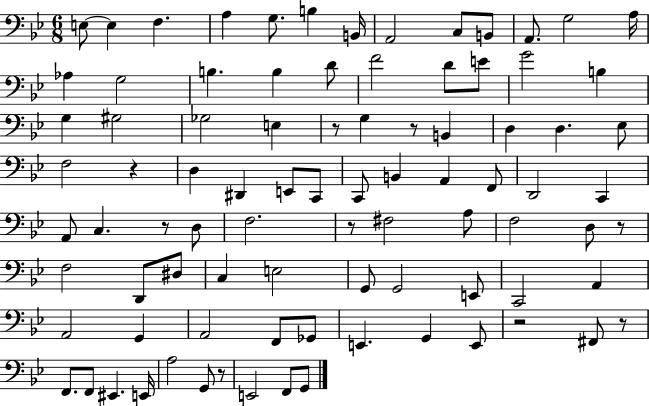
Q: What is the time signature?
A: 6/8